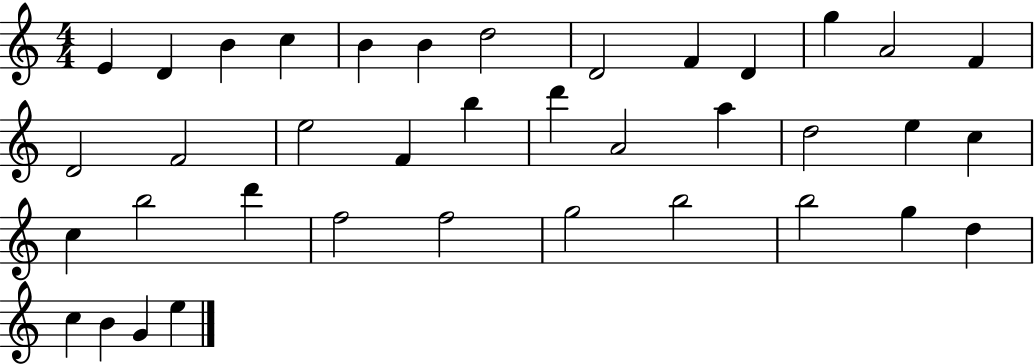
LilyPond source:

{
  \clef treble
  \numericTimeSignature
  \time 4/4
  \key c \major
  e'4 d'4 b'4 c''4 | b'4 b'4 d''2 | d'2 f'4 d'4 | g''4 a'2 f'4 | \break d'2 f'2 | e''2 f'4 b''4 | d'''4 a'2 a''4 | d''2 e''4 c''4 | \break c''4 b''2 d'''4 | f''2 f''2 | g''2 b''2 | b''2 g''4 d''4 | \break c''4 b'4 g'4 e''4 | \bar "|."
}